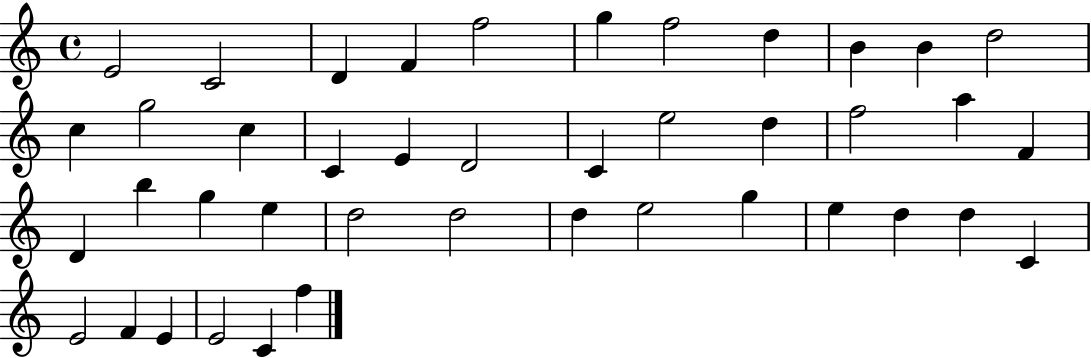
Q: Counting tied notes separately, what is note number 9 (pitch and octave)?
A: B4